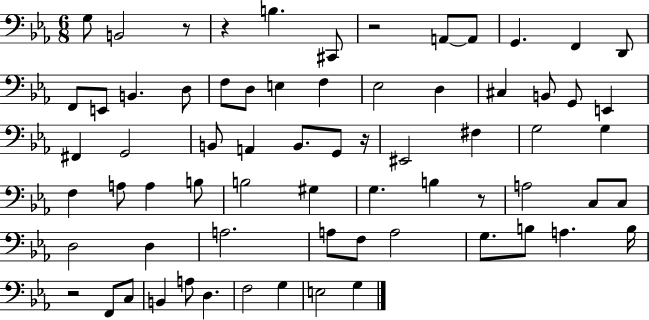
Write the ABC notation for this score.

X:1
T:
M:6/8
L:1/8
K:Eb clef=bass
G, =B,,4 z | z2 =B,3 ^C,, | z4 =A,,- =A,, | G,,3 F,,2 D,, |
F,, =E,, =B,,3 D, | F, D, =E,2 F,2 | E,4 D,2 | ^C,2 =B,, G,, =E,,2 |
^F,,2 G,,4 | =B,, =A,,2 =B,,3/2 G,, z/2 | ^E,,4 ^F,2 | G,4 G,2 |
F,2 =A, =A,2 =B, | =B,4 ^G,2 | G,3 =B,2 z | =A,4 C, C, |
D,4 D,2 | =A,6 | =A, F, =A,4 | G,3/2 =B, =A,3 =B,/2 |
z4 F,, C, | =B,,2 =A, D,3 | F,4 G,2 | =E,4 G,2 |]